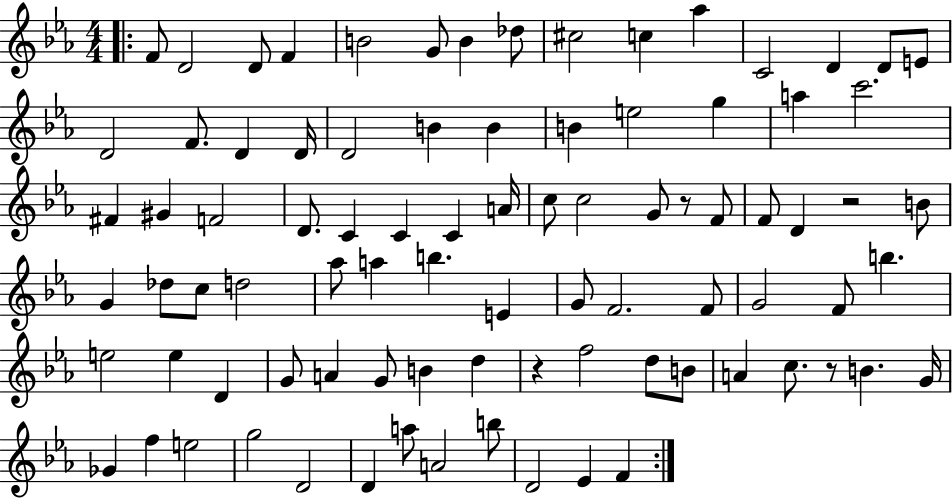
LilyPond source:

{
  \clef treble
  \numericTimeSignature
  \time 4/4
  \key ees \major
  \repeat volta 2 { \bar ".|:" f'8 d'2 d'8 f'4 | b'2 g'8 b'4 des''8 | cis''2 c''4 aes''4 | c'2 d'4 d'8 e'8 | \break d'2 f'8. d'4 d'16 | d'2 b'4 b'4 | b'4 e''2 g''4 | a''4 c'''2. | \break fis'4 gis'4 f'2 | d'8. c'4 c'4 c'4 a'16 | c''8 c''2 g'8 r8 f'8 | f'8 d'4 r2 b'8 | \break g'4 des''8 c''8 d''2 | aes''8 a''4 b''4. e'4 | g'8 f'2. f'8 | g'2 f'8 b''4. | \break e''2 e''4 d'4 | g'8 a'4 g'8 b'4 d''4 | r4 f''2 d''8 b'8 | a'4 c''8. r8 b'4. g'16 | \break ges'4 f''4 e''2 | g''2 d'2 | d'4 a''8 a'2 b''8 | d'2 ees'4 f'4 | \break }
}